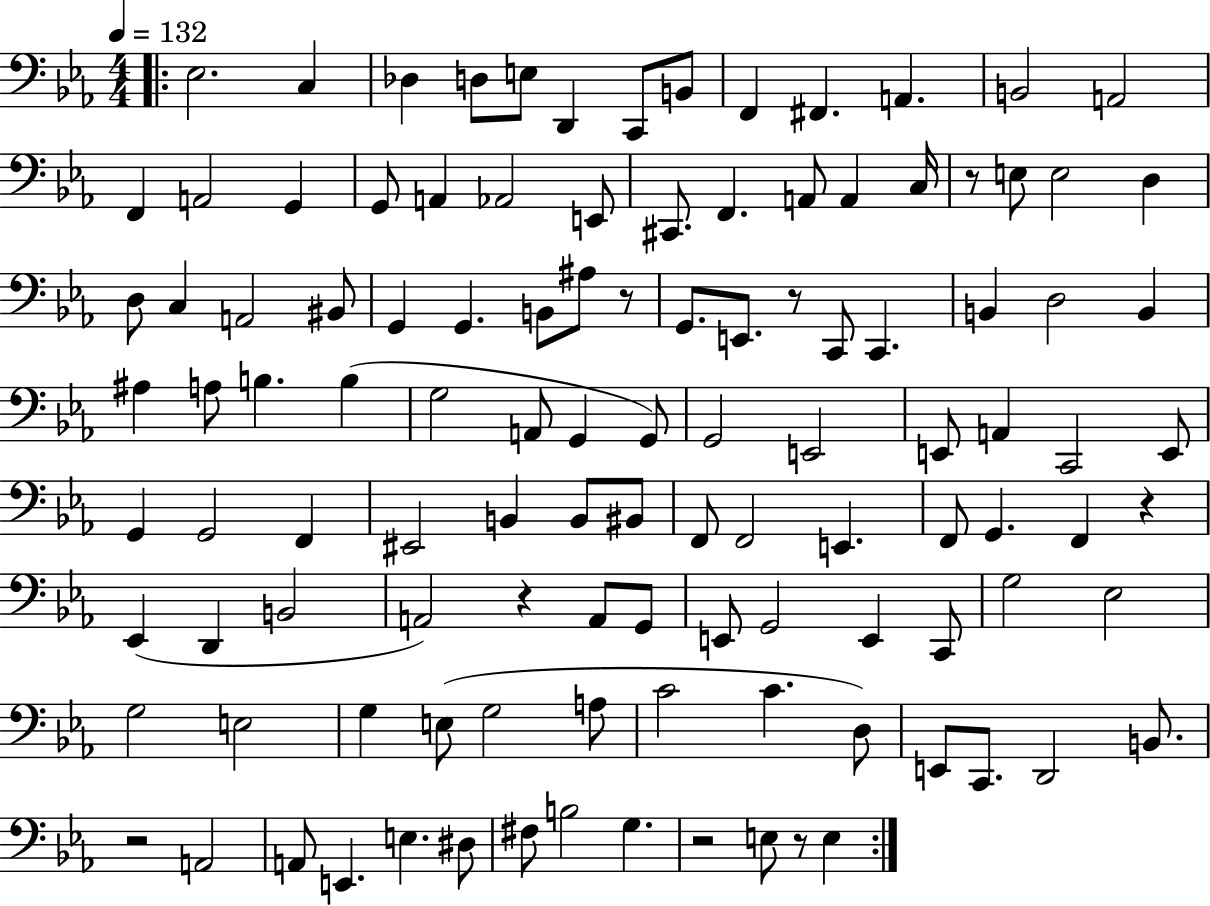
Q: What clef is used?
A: bass